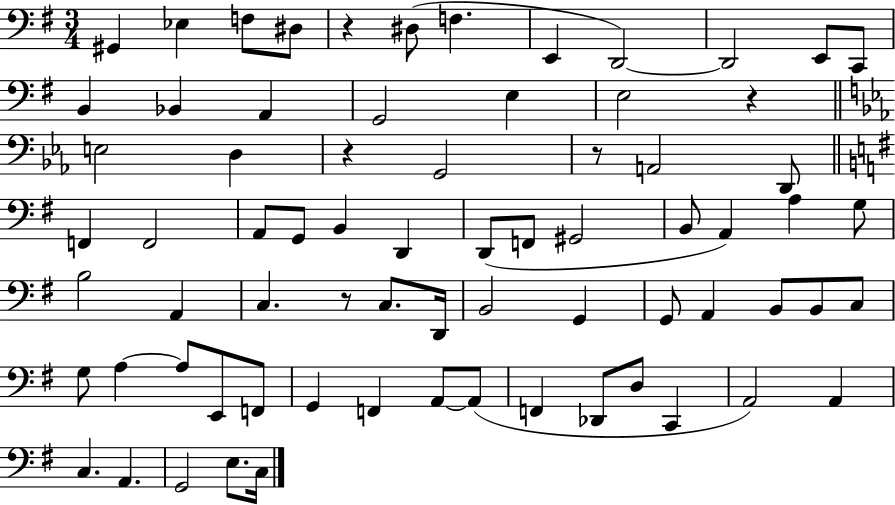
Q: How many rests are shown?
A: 5